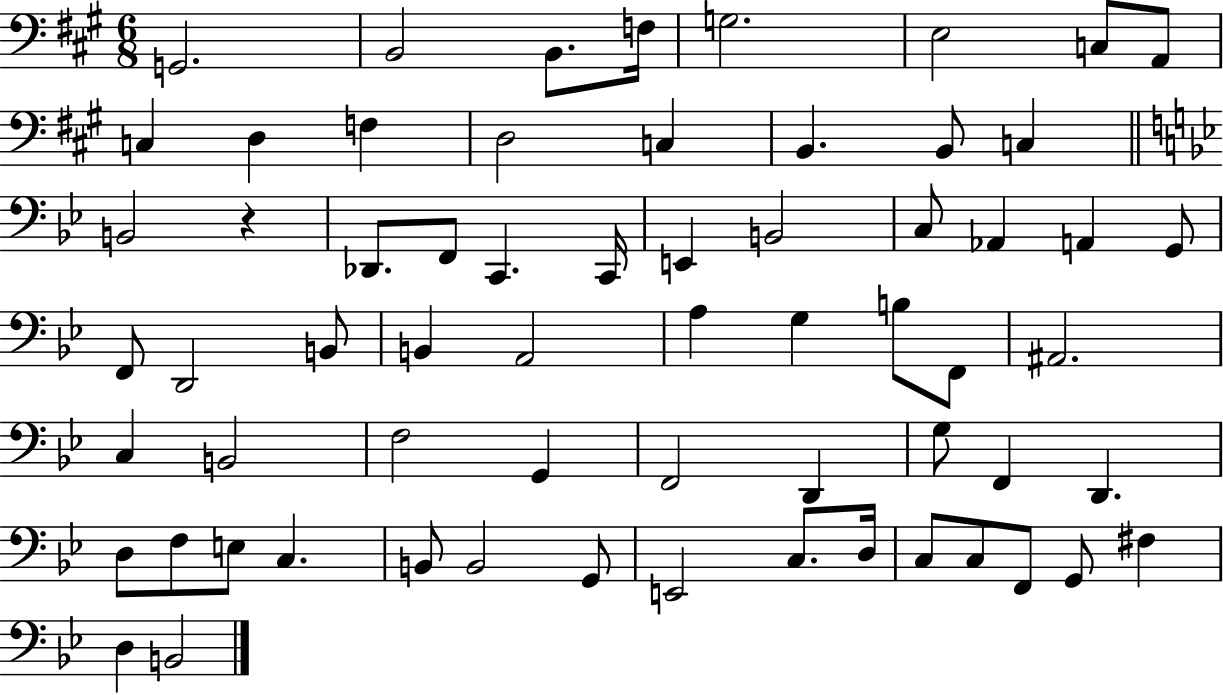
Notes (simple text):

G2/h. B2/h B2/e. F3/s G3/h. E3/h C3/e A2/e C3/q D3/q F3/q D3/h C3/q B2/q. B2/e C3/q B2/h R/q Db2/e. F2/e C2/q. C2/s E2/q B2/h C3/e Ab2/q A2/q G2/e F2/e D2/h B2/e B2/q A2/h A3/q G3/q B3/e F2/e A#2/h. C3/q B2/h F3/h G2/q F2/h D2/q G3/e F2/q D2/q. D3/e F3/e E3/e C3/q. B2/e B2/h G2/e E2/h C3/e. D3/s C3/e C3/e F2/e G2/e F#3/q D3/q B2/h